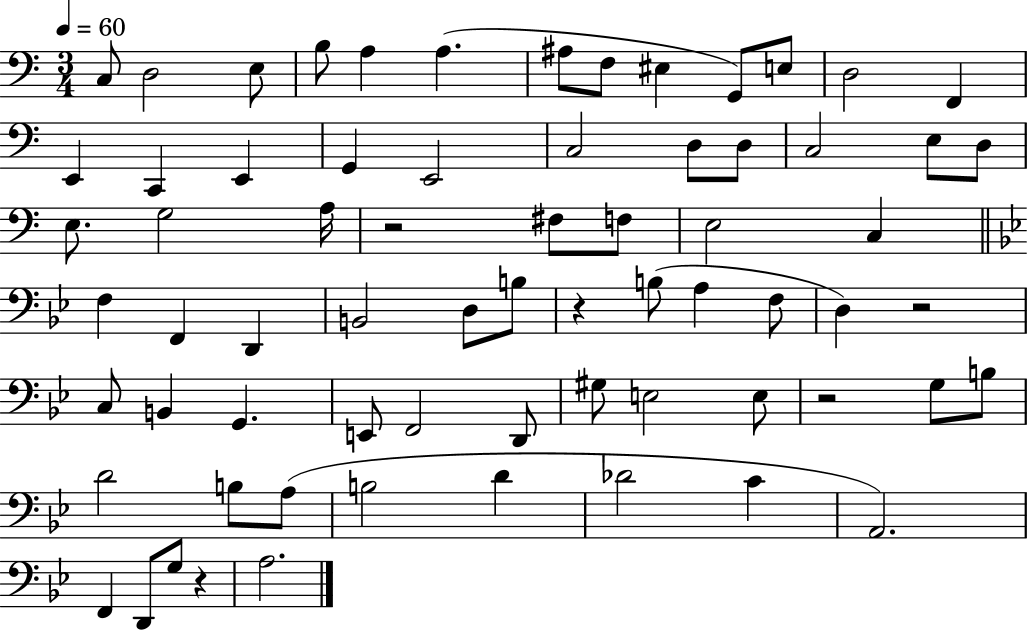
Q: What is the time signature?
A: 3/4